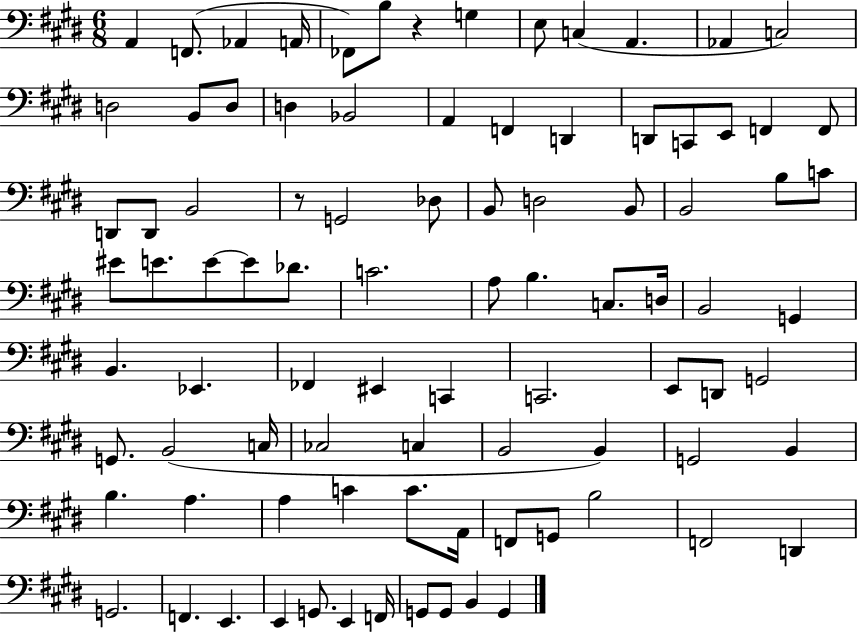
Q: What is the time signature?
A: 6/8